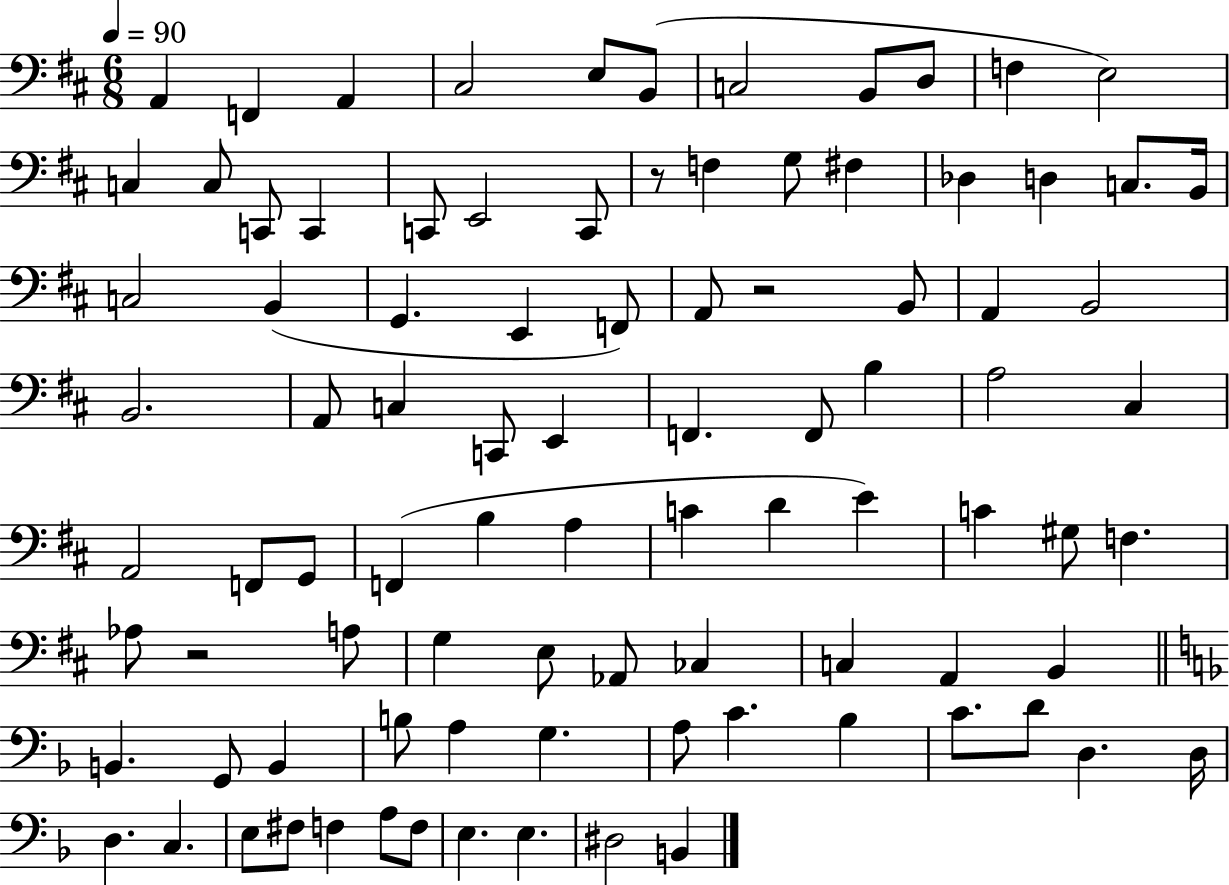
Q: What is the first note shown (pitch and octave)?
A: A2